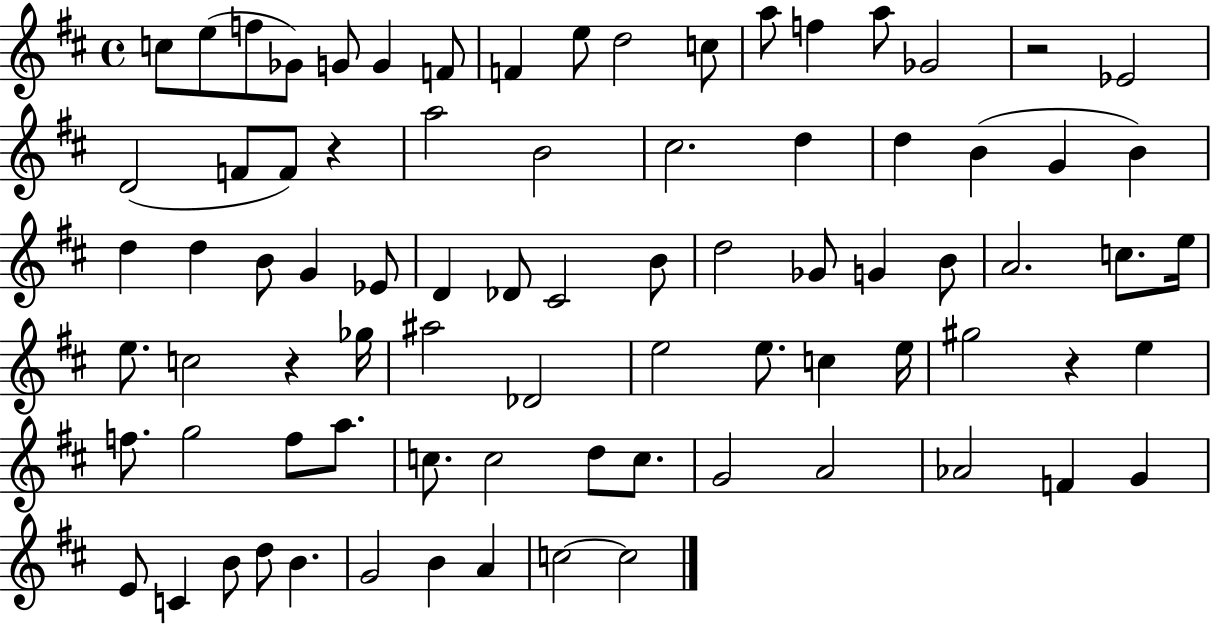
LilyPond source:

{
  \clef treble
  \time 4/4
  \defaultTimeSignature
  \key d \major
  c''8 e''8( f''8 ges'8) g'8 g'4 f'8 | f'4 e''8 d''2 c''8 | a''8 f''4 a''8 ges'2 | r2 ees'2 | \break d'2( f'8 f'8) r4 | a''2 b'2 | cis''2. d''4 | d''4 b'4( g'4 b'4) | \break d''4 d''4 b'8 g'4 ees'8 | d'4 des'8 cis'2 b'8 | d''2 ges'8 g'4 b'8 | a'2. c''8. e''16 | \break e''8. c''2 r4 ges''16 | ais''2 des'2 | e''2 e''8. c''4 e''16 | gis''2 r4 e''4 | \break f''8. g''2 f''8 a''8. | c''8. c''2 d''8 c''8. | g'2 a'2 | aes'2 f'4 g'4 | \break e'8 c'4 b'8 d''8 b'4. | g'2 b'4 a'4 | c''2~ c''2 | \bar "|."
}